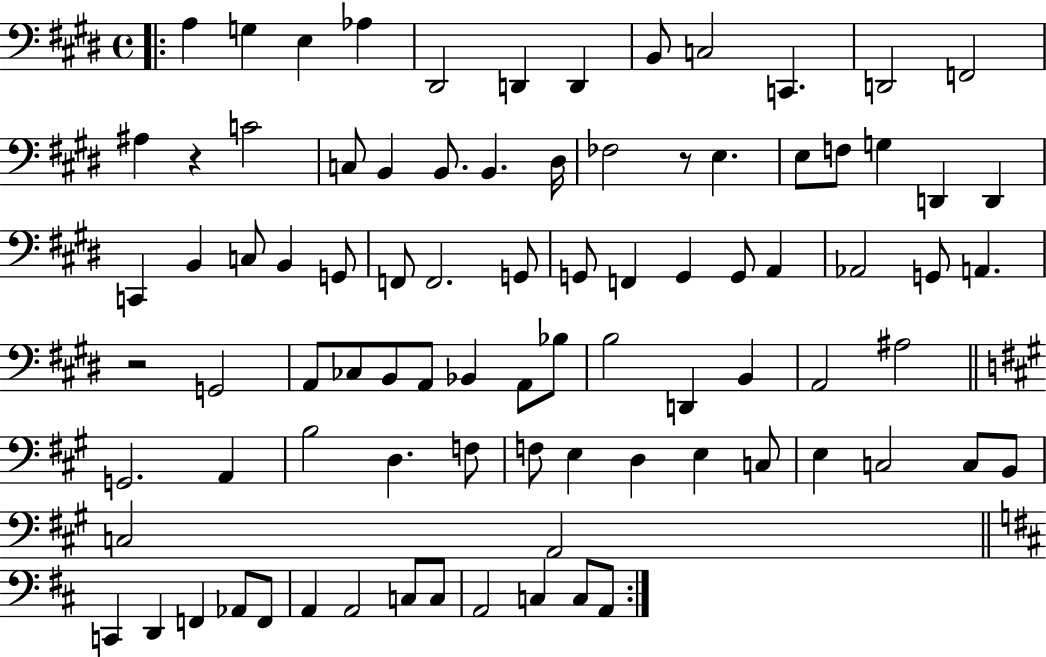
A3/q G3/q E3/q Ab3/q D#2/h D2/q D2/q B2/e C3/h C2/q. D2/h F2/h A#3/q R/q C4/h C3/e B2/q B2/e. B2/q. D#3/s Fb3/h R/e E3/q. E3/e F3/e G3/q D2/q D2/q C2/q B2/q C3/e B2/q G2/e F2/e F2/h. G2/e G2/e F2/q G2/q G2/e A2/q Ab2/h G2/e A2/q. R/h G2/h A2/e Cb3/e B2/e A2/e Bb2/q A2/e Bb3/e B3/h D2/q B2/q A2/h A#3/h G2/h. A2/q B3/h D3/q. F3/e F3/e E3/q D3/q E3/q C3/e E3/q C3/h C3/e B2/e C3/h A2/h C2/q D2/q F2/q Ab2/e F2/e A2/q A2/h C3/e C3/e A2/h C3/q C3/e A2/e